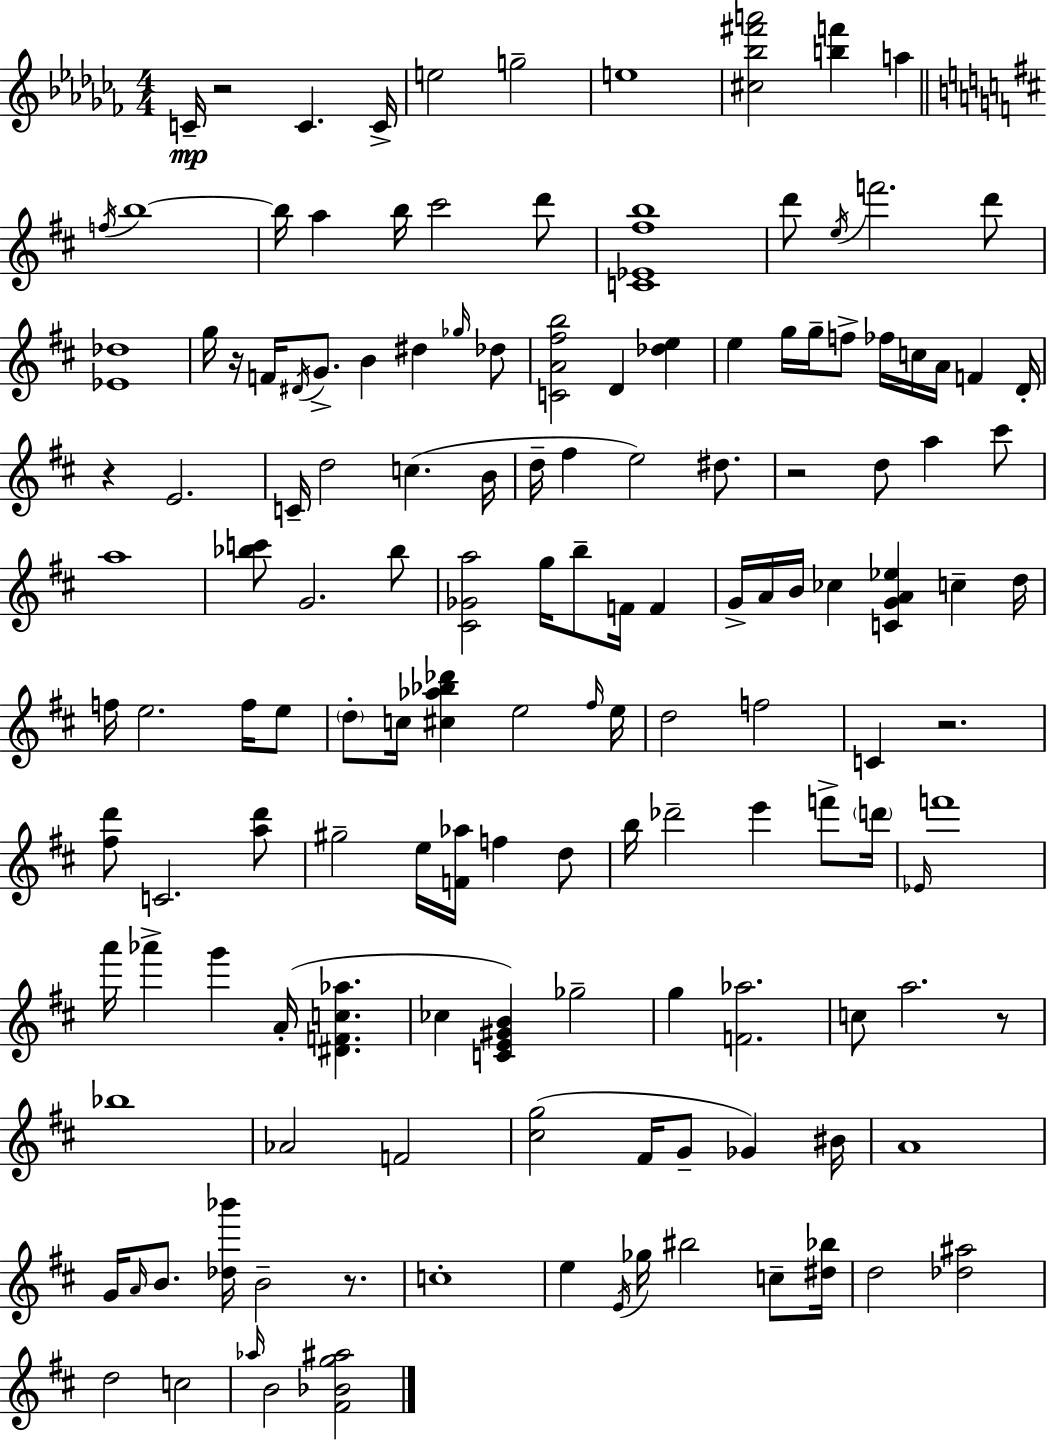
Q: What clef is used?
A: treble